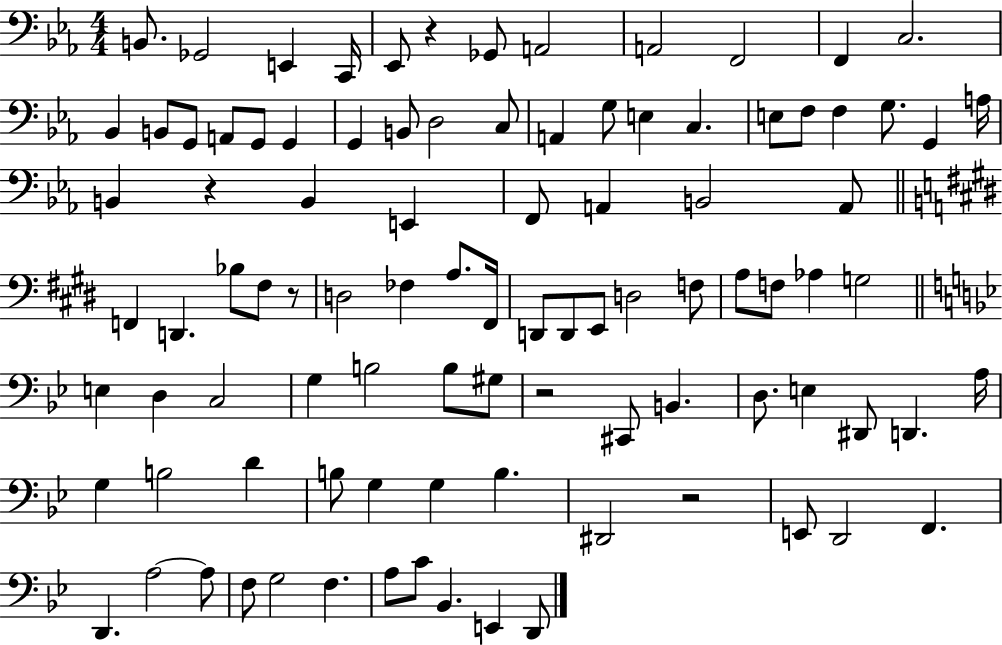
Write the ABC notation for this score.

X:1
T:
M:4/4
L:1/8
K:Eb clef=bass
=B,,3/2 _G,,4 =E,,2 C,,/2 | E,, z2 _G,, =A,,4 | =A,,4 F,,4 | F,,2 C,6 |
B,,2 =B,, G,, =A,, G,, G,,2 | G,,2 =B,, D,4 C, | =A,,2 G, =E,2 C,3 | =E, F, F,2 G,3/2 G,,2 =A,/2 |
=B,,2 z2 =B,,2 =E,,2 | F,, =A,,2 =B,,4 =A,, ||
K:E clef=bass
=F,,2 =D,,3 _B, ^F, z | =D,4 _F,2 A,3/2 ^F,,/2 | =D,, =D,, E,, =D,4 =F, | A, =F, _A,2 =G,4 ||
K:Bb clef=bass
=E,2 D,2 C,4 | G,2 =B,4 =B, ^G, | z4 ^C,, =B,,3 | D,3/2 =E,2 ^D,, =D,,3 A,/2 |
G,2 =B,4 D2 | =B, G,2 G,2 =B,3 | ^D,,4 z4 | =E,, D,,4 F,,3 |
D,,3 A,4- A, | F, G,4 F,3 | A, C B,,3 =E,,2 D,, |]